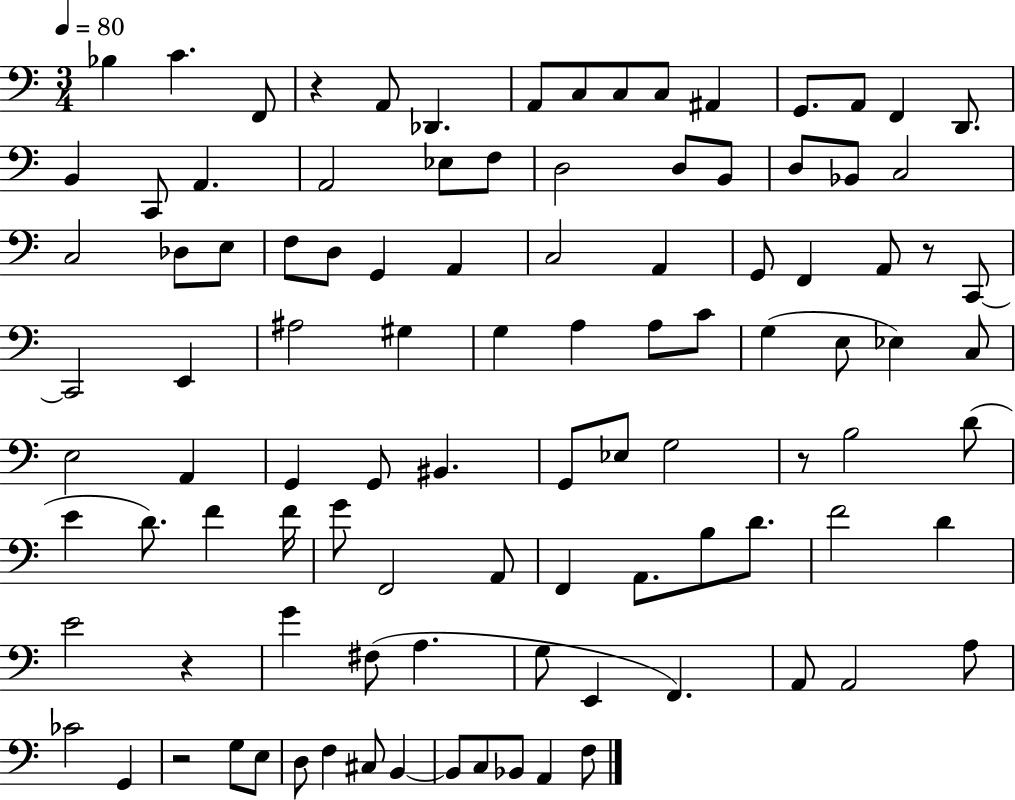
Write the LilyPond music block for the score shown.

{
  \clef bass
  \numericTimeSignature
  \time 3/4
  \key c \major
  \tempo 4 = 80
  bes4 c'4. f,8 | r4 a,8 des,4. | a,8 c8 c8 c8 ais,4 | g,8. a,8 f,4 d,8. | \break b,4 c,8 a,4. | a,2 ees8 f8 | d2 d8 b,8 | d8 bes,8 c2 | \break c2 des8 e8 | f8 d8 g,4 a,4 | c2 a,4 | g,8 f,4 a,8 r8 c,8~ | \break c,2 e,4 | ais2 gis4 | g4 a4 a8 c'8 | g4( e8 ees4) c8 | \break e2 a,4 | g,4 g,8 bis,4. | g,8 ees8 g2 | r8 b2 d'8( | \break e'4 d'8.) f'4 f'16 | g'8 f,2 a,8 | f,4 a,8. b8 d'8. | f'2 d'4 | \break e'2 r4 | g'4 fis8( a4. | g8 e,4 f,4.) | a,8 a,2 a8 | \break ces'2 g,4 | r2 g8 e8 | d8 f4 cis8 b,4~ | b,8 c8 bes,8 a,4 f8 | \break \bar "|."
}